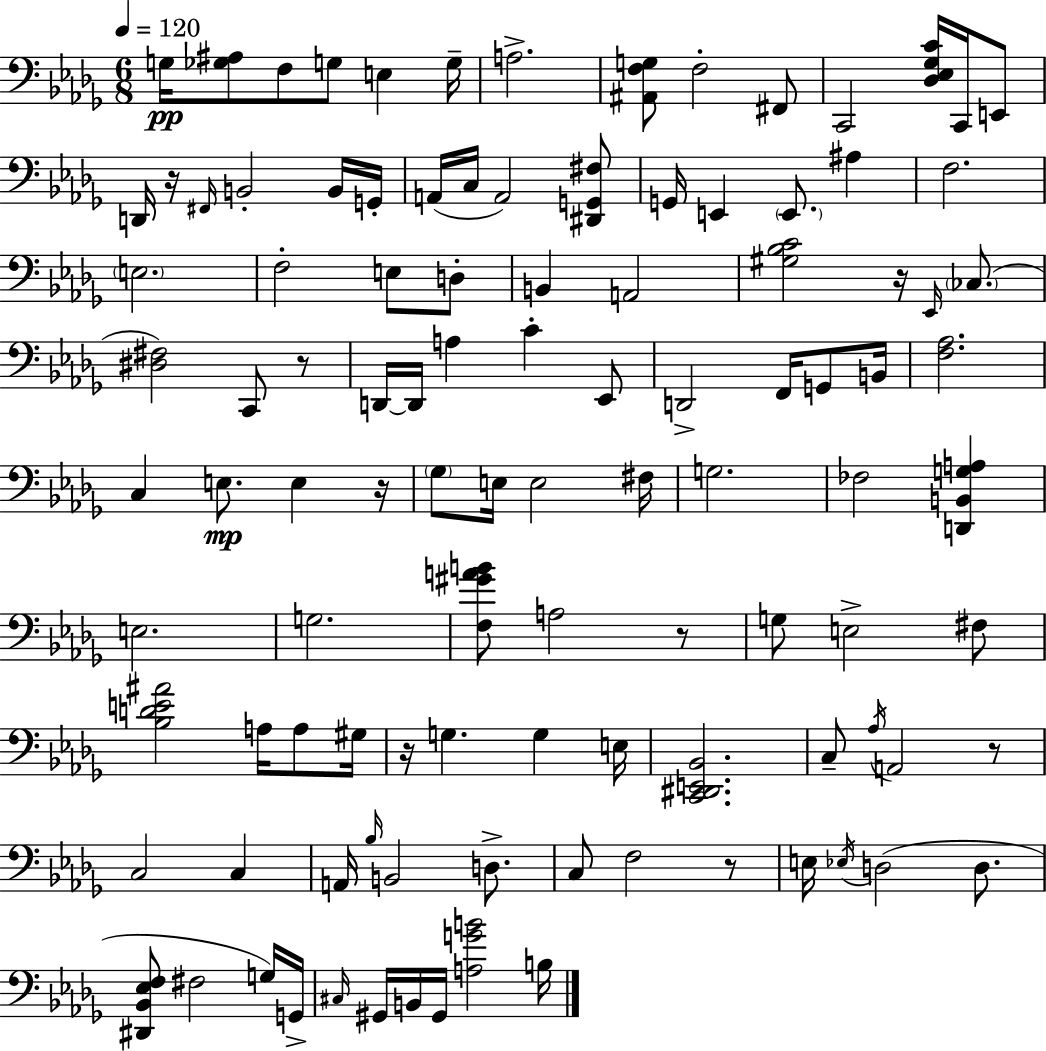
{
  \clef bass
  \numericTimeSignature
  \time 6/8
  \key bes \minor
  \tempo 4 = 120
  g16\pp <ges ais>8 f8 g8 e4 g16-- | a2.-> | <ais, f g>8 f2-. fis,8 | c,2 <des ees ges c'>16 c,16 e,8 | \break d,16 r16 \grace { fis,16 } b,2-. b,16 g,16-. | a,16( c16 a,2) <dis, g, fis>8 | g,16 e,4 \parenthesize e,8. ais4 | f2. | \break \parenthesize e2. | f2-. e8 d8-. | b,4 a,2 | <gis bes c'>2 r16 \grace { ees,16 }( \parenthesize ces8. | \break <dis fis>2) c,8 r8 | d,16~ d,16 a4 c'4-. ees,8 | d,2-> f,16 g,8 b,16 | <f aes>2. | \break c4 e8.\mp e4 r16 | \parenthesize ges8 e16 e2 fis16 | g2. | fes2 <d, b, g a>4 | \break e2. | g2. | <f gis' a' b'>8 a2 r8 | g8 e2-> fis8 | \break <bes d' e' ais'>2 a16 a8 gis16 | r16 g4. g4 e16 | <c, dis, e, bes,>2. | c8-- \acciaccatura { aes16 } a,2 r8 | \break c2 c4 | a,16 \grace { bes16 } b,2 d8.-> | c8 f2 r8 | e16 \acciaccatura { ees16 } d2( d8. | \break <dis, bes, ees f>8 fis2 g16) g,16-> | \grace { cis16 } gis,16 b,16 gis,16 <a g' b'>2 b16 | \bar "|."
}